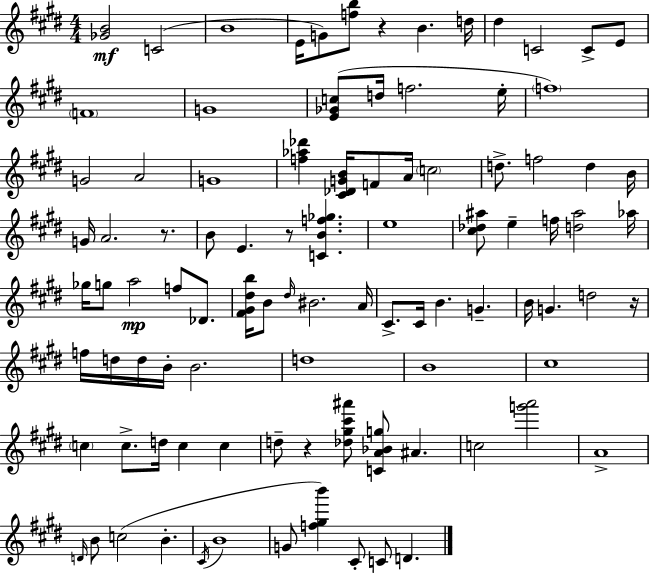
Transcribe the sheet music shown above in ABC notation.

X:1
T:
M:4/4
L:1/8
K:E
!mf![_GB]4 (=C4 | B8 | E/2 =G) [=fb] z2 B3 =d/2 | d2 =C4 !accent!=C E |
=F8 | =G8 | ([E_G=c] =d/2 =f6 .e/2 | =f8) |
=G4 A4 | =G8 | [=f_a_d']2 [C_D=GB]/2 =F =A/2 =c4 | !accent!=d3/2 =f4 =d2 B/2 |
=G/2 A6 z3/2 | B E3 z [=CB=f_g]3 | e8 | [c_d^a] !tenuto!e2 =f/2 [=d^a]4 _a/2 |
_g/2 =g !mp!a4 =f _D3/2 | [FGdb]/2 B {d/2} ^B6 A/2 | !accent!C3/2 C/2 B3 !tenuto!=G3 | B/2 =G3 =d4 z/2 |
=f/2 =d/2 =d/2 .B/2 B6 | =d8 | B8 | c8 |
=c2 !accent!=c3/2 =d/2 =c2 =c2 | !tenuto!=d z2 [_dgc'^a'] [=C=A_B=g] ^A3 | =c4 [=g'a']4 | !accent!A8 |
{=D/2} B (=c4 .B3 | {/C/2} B8 | =G [=f^gb']2) .C =C =D3 |]